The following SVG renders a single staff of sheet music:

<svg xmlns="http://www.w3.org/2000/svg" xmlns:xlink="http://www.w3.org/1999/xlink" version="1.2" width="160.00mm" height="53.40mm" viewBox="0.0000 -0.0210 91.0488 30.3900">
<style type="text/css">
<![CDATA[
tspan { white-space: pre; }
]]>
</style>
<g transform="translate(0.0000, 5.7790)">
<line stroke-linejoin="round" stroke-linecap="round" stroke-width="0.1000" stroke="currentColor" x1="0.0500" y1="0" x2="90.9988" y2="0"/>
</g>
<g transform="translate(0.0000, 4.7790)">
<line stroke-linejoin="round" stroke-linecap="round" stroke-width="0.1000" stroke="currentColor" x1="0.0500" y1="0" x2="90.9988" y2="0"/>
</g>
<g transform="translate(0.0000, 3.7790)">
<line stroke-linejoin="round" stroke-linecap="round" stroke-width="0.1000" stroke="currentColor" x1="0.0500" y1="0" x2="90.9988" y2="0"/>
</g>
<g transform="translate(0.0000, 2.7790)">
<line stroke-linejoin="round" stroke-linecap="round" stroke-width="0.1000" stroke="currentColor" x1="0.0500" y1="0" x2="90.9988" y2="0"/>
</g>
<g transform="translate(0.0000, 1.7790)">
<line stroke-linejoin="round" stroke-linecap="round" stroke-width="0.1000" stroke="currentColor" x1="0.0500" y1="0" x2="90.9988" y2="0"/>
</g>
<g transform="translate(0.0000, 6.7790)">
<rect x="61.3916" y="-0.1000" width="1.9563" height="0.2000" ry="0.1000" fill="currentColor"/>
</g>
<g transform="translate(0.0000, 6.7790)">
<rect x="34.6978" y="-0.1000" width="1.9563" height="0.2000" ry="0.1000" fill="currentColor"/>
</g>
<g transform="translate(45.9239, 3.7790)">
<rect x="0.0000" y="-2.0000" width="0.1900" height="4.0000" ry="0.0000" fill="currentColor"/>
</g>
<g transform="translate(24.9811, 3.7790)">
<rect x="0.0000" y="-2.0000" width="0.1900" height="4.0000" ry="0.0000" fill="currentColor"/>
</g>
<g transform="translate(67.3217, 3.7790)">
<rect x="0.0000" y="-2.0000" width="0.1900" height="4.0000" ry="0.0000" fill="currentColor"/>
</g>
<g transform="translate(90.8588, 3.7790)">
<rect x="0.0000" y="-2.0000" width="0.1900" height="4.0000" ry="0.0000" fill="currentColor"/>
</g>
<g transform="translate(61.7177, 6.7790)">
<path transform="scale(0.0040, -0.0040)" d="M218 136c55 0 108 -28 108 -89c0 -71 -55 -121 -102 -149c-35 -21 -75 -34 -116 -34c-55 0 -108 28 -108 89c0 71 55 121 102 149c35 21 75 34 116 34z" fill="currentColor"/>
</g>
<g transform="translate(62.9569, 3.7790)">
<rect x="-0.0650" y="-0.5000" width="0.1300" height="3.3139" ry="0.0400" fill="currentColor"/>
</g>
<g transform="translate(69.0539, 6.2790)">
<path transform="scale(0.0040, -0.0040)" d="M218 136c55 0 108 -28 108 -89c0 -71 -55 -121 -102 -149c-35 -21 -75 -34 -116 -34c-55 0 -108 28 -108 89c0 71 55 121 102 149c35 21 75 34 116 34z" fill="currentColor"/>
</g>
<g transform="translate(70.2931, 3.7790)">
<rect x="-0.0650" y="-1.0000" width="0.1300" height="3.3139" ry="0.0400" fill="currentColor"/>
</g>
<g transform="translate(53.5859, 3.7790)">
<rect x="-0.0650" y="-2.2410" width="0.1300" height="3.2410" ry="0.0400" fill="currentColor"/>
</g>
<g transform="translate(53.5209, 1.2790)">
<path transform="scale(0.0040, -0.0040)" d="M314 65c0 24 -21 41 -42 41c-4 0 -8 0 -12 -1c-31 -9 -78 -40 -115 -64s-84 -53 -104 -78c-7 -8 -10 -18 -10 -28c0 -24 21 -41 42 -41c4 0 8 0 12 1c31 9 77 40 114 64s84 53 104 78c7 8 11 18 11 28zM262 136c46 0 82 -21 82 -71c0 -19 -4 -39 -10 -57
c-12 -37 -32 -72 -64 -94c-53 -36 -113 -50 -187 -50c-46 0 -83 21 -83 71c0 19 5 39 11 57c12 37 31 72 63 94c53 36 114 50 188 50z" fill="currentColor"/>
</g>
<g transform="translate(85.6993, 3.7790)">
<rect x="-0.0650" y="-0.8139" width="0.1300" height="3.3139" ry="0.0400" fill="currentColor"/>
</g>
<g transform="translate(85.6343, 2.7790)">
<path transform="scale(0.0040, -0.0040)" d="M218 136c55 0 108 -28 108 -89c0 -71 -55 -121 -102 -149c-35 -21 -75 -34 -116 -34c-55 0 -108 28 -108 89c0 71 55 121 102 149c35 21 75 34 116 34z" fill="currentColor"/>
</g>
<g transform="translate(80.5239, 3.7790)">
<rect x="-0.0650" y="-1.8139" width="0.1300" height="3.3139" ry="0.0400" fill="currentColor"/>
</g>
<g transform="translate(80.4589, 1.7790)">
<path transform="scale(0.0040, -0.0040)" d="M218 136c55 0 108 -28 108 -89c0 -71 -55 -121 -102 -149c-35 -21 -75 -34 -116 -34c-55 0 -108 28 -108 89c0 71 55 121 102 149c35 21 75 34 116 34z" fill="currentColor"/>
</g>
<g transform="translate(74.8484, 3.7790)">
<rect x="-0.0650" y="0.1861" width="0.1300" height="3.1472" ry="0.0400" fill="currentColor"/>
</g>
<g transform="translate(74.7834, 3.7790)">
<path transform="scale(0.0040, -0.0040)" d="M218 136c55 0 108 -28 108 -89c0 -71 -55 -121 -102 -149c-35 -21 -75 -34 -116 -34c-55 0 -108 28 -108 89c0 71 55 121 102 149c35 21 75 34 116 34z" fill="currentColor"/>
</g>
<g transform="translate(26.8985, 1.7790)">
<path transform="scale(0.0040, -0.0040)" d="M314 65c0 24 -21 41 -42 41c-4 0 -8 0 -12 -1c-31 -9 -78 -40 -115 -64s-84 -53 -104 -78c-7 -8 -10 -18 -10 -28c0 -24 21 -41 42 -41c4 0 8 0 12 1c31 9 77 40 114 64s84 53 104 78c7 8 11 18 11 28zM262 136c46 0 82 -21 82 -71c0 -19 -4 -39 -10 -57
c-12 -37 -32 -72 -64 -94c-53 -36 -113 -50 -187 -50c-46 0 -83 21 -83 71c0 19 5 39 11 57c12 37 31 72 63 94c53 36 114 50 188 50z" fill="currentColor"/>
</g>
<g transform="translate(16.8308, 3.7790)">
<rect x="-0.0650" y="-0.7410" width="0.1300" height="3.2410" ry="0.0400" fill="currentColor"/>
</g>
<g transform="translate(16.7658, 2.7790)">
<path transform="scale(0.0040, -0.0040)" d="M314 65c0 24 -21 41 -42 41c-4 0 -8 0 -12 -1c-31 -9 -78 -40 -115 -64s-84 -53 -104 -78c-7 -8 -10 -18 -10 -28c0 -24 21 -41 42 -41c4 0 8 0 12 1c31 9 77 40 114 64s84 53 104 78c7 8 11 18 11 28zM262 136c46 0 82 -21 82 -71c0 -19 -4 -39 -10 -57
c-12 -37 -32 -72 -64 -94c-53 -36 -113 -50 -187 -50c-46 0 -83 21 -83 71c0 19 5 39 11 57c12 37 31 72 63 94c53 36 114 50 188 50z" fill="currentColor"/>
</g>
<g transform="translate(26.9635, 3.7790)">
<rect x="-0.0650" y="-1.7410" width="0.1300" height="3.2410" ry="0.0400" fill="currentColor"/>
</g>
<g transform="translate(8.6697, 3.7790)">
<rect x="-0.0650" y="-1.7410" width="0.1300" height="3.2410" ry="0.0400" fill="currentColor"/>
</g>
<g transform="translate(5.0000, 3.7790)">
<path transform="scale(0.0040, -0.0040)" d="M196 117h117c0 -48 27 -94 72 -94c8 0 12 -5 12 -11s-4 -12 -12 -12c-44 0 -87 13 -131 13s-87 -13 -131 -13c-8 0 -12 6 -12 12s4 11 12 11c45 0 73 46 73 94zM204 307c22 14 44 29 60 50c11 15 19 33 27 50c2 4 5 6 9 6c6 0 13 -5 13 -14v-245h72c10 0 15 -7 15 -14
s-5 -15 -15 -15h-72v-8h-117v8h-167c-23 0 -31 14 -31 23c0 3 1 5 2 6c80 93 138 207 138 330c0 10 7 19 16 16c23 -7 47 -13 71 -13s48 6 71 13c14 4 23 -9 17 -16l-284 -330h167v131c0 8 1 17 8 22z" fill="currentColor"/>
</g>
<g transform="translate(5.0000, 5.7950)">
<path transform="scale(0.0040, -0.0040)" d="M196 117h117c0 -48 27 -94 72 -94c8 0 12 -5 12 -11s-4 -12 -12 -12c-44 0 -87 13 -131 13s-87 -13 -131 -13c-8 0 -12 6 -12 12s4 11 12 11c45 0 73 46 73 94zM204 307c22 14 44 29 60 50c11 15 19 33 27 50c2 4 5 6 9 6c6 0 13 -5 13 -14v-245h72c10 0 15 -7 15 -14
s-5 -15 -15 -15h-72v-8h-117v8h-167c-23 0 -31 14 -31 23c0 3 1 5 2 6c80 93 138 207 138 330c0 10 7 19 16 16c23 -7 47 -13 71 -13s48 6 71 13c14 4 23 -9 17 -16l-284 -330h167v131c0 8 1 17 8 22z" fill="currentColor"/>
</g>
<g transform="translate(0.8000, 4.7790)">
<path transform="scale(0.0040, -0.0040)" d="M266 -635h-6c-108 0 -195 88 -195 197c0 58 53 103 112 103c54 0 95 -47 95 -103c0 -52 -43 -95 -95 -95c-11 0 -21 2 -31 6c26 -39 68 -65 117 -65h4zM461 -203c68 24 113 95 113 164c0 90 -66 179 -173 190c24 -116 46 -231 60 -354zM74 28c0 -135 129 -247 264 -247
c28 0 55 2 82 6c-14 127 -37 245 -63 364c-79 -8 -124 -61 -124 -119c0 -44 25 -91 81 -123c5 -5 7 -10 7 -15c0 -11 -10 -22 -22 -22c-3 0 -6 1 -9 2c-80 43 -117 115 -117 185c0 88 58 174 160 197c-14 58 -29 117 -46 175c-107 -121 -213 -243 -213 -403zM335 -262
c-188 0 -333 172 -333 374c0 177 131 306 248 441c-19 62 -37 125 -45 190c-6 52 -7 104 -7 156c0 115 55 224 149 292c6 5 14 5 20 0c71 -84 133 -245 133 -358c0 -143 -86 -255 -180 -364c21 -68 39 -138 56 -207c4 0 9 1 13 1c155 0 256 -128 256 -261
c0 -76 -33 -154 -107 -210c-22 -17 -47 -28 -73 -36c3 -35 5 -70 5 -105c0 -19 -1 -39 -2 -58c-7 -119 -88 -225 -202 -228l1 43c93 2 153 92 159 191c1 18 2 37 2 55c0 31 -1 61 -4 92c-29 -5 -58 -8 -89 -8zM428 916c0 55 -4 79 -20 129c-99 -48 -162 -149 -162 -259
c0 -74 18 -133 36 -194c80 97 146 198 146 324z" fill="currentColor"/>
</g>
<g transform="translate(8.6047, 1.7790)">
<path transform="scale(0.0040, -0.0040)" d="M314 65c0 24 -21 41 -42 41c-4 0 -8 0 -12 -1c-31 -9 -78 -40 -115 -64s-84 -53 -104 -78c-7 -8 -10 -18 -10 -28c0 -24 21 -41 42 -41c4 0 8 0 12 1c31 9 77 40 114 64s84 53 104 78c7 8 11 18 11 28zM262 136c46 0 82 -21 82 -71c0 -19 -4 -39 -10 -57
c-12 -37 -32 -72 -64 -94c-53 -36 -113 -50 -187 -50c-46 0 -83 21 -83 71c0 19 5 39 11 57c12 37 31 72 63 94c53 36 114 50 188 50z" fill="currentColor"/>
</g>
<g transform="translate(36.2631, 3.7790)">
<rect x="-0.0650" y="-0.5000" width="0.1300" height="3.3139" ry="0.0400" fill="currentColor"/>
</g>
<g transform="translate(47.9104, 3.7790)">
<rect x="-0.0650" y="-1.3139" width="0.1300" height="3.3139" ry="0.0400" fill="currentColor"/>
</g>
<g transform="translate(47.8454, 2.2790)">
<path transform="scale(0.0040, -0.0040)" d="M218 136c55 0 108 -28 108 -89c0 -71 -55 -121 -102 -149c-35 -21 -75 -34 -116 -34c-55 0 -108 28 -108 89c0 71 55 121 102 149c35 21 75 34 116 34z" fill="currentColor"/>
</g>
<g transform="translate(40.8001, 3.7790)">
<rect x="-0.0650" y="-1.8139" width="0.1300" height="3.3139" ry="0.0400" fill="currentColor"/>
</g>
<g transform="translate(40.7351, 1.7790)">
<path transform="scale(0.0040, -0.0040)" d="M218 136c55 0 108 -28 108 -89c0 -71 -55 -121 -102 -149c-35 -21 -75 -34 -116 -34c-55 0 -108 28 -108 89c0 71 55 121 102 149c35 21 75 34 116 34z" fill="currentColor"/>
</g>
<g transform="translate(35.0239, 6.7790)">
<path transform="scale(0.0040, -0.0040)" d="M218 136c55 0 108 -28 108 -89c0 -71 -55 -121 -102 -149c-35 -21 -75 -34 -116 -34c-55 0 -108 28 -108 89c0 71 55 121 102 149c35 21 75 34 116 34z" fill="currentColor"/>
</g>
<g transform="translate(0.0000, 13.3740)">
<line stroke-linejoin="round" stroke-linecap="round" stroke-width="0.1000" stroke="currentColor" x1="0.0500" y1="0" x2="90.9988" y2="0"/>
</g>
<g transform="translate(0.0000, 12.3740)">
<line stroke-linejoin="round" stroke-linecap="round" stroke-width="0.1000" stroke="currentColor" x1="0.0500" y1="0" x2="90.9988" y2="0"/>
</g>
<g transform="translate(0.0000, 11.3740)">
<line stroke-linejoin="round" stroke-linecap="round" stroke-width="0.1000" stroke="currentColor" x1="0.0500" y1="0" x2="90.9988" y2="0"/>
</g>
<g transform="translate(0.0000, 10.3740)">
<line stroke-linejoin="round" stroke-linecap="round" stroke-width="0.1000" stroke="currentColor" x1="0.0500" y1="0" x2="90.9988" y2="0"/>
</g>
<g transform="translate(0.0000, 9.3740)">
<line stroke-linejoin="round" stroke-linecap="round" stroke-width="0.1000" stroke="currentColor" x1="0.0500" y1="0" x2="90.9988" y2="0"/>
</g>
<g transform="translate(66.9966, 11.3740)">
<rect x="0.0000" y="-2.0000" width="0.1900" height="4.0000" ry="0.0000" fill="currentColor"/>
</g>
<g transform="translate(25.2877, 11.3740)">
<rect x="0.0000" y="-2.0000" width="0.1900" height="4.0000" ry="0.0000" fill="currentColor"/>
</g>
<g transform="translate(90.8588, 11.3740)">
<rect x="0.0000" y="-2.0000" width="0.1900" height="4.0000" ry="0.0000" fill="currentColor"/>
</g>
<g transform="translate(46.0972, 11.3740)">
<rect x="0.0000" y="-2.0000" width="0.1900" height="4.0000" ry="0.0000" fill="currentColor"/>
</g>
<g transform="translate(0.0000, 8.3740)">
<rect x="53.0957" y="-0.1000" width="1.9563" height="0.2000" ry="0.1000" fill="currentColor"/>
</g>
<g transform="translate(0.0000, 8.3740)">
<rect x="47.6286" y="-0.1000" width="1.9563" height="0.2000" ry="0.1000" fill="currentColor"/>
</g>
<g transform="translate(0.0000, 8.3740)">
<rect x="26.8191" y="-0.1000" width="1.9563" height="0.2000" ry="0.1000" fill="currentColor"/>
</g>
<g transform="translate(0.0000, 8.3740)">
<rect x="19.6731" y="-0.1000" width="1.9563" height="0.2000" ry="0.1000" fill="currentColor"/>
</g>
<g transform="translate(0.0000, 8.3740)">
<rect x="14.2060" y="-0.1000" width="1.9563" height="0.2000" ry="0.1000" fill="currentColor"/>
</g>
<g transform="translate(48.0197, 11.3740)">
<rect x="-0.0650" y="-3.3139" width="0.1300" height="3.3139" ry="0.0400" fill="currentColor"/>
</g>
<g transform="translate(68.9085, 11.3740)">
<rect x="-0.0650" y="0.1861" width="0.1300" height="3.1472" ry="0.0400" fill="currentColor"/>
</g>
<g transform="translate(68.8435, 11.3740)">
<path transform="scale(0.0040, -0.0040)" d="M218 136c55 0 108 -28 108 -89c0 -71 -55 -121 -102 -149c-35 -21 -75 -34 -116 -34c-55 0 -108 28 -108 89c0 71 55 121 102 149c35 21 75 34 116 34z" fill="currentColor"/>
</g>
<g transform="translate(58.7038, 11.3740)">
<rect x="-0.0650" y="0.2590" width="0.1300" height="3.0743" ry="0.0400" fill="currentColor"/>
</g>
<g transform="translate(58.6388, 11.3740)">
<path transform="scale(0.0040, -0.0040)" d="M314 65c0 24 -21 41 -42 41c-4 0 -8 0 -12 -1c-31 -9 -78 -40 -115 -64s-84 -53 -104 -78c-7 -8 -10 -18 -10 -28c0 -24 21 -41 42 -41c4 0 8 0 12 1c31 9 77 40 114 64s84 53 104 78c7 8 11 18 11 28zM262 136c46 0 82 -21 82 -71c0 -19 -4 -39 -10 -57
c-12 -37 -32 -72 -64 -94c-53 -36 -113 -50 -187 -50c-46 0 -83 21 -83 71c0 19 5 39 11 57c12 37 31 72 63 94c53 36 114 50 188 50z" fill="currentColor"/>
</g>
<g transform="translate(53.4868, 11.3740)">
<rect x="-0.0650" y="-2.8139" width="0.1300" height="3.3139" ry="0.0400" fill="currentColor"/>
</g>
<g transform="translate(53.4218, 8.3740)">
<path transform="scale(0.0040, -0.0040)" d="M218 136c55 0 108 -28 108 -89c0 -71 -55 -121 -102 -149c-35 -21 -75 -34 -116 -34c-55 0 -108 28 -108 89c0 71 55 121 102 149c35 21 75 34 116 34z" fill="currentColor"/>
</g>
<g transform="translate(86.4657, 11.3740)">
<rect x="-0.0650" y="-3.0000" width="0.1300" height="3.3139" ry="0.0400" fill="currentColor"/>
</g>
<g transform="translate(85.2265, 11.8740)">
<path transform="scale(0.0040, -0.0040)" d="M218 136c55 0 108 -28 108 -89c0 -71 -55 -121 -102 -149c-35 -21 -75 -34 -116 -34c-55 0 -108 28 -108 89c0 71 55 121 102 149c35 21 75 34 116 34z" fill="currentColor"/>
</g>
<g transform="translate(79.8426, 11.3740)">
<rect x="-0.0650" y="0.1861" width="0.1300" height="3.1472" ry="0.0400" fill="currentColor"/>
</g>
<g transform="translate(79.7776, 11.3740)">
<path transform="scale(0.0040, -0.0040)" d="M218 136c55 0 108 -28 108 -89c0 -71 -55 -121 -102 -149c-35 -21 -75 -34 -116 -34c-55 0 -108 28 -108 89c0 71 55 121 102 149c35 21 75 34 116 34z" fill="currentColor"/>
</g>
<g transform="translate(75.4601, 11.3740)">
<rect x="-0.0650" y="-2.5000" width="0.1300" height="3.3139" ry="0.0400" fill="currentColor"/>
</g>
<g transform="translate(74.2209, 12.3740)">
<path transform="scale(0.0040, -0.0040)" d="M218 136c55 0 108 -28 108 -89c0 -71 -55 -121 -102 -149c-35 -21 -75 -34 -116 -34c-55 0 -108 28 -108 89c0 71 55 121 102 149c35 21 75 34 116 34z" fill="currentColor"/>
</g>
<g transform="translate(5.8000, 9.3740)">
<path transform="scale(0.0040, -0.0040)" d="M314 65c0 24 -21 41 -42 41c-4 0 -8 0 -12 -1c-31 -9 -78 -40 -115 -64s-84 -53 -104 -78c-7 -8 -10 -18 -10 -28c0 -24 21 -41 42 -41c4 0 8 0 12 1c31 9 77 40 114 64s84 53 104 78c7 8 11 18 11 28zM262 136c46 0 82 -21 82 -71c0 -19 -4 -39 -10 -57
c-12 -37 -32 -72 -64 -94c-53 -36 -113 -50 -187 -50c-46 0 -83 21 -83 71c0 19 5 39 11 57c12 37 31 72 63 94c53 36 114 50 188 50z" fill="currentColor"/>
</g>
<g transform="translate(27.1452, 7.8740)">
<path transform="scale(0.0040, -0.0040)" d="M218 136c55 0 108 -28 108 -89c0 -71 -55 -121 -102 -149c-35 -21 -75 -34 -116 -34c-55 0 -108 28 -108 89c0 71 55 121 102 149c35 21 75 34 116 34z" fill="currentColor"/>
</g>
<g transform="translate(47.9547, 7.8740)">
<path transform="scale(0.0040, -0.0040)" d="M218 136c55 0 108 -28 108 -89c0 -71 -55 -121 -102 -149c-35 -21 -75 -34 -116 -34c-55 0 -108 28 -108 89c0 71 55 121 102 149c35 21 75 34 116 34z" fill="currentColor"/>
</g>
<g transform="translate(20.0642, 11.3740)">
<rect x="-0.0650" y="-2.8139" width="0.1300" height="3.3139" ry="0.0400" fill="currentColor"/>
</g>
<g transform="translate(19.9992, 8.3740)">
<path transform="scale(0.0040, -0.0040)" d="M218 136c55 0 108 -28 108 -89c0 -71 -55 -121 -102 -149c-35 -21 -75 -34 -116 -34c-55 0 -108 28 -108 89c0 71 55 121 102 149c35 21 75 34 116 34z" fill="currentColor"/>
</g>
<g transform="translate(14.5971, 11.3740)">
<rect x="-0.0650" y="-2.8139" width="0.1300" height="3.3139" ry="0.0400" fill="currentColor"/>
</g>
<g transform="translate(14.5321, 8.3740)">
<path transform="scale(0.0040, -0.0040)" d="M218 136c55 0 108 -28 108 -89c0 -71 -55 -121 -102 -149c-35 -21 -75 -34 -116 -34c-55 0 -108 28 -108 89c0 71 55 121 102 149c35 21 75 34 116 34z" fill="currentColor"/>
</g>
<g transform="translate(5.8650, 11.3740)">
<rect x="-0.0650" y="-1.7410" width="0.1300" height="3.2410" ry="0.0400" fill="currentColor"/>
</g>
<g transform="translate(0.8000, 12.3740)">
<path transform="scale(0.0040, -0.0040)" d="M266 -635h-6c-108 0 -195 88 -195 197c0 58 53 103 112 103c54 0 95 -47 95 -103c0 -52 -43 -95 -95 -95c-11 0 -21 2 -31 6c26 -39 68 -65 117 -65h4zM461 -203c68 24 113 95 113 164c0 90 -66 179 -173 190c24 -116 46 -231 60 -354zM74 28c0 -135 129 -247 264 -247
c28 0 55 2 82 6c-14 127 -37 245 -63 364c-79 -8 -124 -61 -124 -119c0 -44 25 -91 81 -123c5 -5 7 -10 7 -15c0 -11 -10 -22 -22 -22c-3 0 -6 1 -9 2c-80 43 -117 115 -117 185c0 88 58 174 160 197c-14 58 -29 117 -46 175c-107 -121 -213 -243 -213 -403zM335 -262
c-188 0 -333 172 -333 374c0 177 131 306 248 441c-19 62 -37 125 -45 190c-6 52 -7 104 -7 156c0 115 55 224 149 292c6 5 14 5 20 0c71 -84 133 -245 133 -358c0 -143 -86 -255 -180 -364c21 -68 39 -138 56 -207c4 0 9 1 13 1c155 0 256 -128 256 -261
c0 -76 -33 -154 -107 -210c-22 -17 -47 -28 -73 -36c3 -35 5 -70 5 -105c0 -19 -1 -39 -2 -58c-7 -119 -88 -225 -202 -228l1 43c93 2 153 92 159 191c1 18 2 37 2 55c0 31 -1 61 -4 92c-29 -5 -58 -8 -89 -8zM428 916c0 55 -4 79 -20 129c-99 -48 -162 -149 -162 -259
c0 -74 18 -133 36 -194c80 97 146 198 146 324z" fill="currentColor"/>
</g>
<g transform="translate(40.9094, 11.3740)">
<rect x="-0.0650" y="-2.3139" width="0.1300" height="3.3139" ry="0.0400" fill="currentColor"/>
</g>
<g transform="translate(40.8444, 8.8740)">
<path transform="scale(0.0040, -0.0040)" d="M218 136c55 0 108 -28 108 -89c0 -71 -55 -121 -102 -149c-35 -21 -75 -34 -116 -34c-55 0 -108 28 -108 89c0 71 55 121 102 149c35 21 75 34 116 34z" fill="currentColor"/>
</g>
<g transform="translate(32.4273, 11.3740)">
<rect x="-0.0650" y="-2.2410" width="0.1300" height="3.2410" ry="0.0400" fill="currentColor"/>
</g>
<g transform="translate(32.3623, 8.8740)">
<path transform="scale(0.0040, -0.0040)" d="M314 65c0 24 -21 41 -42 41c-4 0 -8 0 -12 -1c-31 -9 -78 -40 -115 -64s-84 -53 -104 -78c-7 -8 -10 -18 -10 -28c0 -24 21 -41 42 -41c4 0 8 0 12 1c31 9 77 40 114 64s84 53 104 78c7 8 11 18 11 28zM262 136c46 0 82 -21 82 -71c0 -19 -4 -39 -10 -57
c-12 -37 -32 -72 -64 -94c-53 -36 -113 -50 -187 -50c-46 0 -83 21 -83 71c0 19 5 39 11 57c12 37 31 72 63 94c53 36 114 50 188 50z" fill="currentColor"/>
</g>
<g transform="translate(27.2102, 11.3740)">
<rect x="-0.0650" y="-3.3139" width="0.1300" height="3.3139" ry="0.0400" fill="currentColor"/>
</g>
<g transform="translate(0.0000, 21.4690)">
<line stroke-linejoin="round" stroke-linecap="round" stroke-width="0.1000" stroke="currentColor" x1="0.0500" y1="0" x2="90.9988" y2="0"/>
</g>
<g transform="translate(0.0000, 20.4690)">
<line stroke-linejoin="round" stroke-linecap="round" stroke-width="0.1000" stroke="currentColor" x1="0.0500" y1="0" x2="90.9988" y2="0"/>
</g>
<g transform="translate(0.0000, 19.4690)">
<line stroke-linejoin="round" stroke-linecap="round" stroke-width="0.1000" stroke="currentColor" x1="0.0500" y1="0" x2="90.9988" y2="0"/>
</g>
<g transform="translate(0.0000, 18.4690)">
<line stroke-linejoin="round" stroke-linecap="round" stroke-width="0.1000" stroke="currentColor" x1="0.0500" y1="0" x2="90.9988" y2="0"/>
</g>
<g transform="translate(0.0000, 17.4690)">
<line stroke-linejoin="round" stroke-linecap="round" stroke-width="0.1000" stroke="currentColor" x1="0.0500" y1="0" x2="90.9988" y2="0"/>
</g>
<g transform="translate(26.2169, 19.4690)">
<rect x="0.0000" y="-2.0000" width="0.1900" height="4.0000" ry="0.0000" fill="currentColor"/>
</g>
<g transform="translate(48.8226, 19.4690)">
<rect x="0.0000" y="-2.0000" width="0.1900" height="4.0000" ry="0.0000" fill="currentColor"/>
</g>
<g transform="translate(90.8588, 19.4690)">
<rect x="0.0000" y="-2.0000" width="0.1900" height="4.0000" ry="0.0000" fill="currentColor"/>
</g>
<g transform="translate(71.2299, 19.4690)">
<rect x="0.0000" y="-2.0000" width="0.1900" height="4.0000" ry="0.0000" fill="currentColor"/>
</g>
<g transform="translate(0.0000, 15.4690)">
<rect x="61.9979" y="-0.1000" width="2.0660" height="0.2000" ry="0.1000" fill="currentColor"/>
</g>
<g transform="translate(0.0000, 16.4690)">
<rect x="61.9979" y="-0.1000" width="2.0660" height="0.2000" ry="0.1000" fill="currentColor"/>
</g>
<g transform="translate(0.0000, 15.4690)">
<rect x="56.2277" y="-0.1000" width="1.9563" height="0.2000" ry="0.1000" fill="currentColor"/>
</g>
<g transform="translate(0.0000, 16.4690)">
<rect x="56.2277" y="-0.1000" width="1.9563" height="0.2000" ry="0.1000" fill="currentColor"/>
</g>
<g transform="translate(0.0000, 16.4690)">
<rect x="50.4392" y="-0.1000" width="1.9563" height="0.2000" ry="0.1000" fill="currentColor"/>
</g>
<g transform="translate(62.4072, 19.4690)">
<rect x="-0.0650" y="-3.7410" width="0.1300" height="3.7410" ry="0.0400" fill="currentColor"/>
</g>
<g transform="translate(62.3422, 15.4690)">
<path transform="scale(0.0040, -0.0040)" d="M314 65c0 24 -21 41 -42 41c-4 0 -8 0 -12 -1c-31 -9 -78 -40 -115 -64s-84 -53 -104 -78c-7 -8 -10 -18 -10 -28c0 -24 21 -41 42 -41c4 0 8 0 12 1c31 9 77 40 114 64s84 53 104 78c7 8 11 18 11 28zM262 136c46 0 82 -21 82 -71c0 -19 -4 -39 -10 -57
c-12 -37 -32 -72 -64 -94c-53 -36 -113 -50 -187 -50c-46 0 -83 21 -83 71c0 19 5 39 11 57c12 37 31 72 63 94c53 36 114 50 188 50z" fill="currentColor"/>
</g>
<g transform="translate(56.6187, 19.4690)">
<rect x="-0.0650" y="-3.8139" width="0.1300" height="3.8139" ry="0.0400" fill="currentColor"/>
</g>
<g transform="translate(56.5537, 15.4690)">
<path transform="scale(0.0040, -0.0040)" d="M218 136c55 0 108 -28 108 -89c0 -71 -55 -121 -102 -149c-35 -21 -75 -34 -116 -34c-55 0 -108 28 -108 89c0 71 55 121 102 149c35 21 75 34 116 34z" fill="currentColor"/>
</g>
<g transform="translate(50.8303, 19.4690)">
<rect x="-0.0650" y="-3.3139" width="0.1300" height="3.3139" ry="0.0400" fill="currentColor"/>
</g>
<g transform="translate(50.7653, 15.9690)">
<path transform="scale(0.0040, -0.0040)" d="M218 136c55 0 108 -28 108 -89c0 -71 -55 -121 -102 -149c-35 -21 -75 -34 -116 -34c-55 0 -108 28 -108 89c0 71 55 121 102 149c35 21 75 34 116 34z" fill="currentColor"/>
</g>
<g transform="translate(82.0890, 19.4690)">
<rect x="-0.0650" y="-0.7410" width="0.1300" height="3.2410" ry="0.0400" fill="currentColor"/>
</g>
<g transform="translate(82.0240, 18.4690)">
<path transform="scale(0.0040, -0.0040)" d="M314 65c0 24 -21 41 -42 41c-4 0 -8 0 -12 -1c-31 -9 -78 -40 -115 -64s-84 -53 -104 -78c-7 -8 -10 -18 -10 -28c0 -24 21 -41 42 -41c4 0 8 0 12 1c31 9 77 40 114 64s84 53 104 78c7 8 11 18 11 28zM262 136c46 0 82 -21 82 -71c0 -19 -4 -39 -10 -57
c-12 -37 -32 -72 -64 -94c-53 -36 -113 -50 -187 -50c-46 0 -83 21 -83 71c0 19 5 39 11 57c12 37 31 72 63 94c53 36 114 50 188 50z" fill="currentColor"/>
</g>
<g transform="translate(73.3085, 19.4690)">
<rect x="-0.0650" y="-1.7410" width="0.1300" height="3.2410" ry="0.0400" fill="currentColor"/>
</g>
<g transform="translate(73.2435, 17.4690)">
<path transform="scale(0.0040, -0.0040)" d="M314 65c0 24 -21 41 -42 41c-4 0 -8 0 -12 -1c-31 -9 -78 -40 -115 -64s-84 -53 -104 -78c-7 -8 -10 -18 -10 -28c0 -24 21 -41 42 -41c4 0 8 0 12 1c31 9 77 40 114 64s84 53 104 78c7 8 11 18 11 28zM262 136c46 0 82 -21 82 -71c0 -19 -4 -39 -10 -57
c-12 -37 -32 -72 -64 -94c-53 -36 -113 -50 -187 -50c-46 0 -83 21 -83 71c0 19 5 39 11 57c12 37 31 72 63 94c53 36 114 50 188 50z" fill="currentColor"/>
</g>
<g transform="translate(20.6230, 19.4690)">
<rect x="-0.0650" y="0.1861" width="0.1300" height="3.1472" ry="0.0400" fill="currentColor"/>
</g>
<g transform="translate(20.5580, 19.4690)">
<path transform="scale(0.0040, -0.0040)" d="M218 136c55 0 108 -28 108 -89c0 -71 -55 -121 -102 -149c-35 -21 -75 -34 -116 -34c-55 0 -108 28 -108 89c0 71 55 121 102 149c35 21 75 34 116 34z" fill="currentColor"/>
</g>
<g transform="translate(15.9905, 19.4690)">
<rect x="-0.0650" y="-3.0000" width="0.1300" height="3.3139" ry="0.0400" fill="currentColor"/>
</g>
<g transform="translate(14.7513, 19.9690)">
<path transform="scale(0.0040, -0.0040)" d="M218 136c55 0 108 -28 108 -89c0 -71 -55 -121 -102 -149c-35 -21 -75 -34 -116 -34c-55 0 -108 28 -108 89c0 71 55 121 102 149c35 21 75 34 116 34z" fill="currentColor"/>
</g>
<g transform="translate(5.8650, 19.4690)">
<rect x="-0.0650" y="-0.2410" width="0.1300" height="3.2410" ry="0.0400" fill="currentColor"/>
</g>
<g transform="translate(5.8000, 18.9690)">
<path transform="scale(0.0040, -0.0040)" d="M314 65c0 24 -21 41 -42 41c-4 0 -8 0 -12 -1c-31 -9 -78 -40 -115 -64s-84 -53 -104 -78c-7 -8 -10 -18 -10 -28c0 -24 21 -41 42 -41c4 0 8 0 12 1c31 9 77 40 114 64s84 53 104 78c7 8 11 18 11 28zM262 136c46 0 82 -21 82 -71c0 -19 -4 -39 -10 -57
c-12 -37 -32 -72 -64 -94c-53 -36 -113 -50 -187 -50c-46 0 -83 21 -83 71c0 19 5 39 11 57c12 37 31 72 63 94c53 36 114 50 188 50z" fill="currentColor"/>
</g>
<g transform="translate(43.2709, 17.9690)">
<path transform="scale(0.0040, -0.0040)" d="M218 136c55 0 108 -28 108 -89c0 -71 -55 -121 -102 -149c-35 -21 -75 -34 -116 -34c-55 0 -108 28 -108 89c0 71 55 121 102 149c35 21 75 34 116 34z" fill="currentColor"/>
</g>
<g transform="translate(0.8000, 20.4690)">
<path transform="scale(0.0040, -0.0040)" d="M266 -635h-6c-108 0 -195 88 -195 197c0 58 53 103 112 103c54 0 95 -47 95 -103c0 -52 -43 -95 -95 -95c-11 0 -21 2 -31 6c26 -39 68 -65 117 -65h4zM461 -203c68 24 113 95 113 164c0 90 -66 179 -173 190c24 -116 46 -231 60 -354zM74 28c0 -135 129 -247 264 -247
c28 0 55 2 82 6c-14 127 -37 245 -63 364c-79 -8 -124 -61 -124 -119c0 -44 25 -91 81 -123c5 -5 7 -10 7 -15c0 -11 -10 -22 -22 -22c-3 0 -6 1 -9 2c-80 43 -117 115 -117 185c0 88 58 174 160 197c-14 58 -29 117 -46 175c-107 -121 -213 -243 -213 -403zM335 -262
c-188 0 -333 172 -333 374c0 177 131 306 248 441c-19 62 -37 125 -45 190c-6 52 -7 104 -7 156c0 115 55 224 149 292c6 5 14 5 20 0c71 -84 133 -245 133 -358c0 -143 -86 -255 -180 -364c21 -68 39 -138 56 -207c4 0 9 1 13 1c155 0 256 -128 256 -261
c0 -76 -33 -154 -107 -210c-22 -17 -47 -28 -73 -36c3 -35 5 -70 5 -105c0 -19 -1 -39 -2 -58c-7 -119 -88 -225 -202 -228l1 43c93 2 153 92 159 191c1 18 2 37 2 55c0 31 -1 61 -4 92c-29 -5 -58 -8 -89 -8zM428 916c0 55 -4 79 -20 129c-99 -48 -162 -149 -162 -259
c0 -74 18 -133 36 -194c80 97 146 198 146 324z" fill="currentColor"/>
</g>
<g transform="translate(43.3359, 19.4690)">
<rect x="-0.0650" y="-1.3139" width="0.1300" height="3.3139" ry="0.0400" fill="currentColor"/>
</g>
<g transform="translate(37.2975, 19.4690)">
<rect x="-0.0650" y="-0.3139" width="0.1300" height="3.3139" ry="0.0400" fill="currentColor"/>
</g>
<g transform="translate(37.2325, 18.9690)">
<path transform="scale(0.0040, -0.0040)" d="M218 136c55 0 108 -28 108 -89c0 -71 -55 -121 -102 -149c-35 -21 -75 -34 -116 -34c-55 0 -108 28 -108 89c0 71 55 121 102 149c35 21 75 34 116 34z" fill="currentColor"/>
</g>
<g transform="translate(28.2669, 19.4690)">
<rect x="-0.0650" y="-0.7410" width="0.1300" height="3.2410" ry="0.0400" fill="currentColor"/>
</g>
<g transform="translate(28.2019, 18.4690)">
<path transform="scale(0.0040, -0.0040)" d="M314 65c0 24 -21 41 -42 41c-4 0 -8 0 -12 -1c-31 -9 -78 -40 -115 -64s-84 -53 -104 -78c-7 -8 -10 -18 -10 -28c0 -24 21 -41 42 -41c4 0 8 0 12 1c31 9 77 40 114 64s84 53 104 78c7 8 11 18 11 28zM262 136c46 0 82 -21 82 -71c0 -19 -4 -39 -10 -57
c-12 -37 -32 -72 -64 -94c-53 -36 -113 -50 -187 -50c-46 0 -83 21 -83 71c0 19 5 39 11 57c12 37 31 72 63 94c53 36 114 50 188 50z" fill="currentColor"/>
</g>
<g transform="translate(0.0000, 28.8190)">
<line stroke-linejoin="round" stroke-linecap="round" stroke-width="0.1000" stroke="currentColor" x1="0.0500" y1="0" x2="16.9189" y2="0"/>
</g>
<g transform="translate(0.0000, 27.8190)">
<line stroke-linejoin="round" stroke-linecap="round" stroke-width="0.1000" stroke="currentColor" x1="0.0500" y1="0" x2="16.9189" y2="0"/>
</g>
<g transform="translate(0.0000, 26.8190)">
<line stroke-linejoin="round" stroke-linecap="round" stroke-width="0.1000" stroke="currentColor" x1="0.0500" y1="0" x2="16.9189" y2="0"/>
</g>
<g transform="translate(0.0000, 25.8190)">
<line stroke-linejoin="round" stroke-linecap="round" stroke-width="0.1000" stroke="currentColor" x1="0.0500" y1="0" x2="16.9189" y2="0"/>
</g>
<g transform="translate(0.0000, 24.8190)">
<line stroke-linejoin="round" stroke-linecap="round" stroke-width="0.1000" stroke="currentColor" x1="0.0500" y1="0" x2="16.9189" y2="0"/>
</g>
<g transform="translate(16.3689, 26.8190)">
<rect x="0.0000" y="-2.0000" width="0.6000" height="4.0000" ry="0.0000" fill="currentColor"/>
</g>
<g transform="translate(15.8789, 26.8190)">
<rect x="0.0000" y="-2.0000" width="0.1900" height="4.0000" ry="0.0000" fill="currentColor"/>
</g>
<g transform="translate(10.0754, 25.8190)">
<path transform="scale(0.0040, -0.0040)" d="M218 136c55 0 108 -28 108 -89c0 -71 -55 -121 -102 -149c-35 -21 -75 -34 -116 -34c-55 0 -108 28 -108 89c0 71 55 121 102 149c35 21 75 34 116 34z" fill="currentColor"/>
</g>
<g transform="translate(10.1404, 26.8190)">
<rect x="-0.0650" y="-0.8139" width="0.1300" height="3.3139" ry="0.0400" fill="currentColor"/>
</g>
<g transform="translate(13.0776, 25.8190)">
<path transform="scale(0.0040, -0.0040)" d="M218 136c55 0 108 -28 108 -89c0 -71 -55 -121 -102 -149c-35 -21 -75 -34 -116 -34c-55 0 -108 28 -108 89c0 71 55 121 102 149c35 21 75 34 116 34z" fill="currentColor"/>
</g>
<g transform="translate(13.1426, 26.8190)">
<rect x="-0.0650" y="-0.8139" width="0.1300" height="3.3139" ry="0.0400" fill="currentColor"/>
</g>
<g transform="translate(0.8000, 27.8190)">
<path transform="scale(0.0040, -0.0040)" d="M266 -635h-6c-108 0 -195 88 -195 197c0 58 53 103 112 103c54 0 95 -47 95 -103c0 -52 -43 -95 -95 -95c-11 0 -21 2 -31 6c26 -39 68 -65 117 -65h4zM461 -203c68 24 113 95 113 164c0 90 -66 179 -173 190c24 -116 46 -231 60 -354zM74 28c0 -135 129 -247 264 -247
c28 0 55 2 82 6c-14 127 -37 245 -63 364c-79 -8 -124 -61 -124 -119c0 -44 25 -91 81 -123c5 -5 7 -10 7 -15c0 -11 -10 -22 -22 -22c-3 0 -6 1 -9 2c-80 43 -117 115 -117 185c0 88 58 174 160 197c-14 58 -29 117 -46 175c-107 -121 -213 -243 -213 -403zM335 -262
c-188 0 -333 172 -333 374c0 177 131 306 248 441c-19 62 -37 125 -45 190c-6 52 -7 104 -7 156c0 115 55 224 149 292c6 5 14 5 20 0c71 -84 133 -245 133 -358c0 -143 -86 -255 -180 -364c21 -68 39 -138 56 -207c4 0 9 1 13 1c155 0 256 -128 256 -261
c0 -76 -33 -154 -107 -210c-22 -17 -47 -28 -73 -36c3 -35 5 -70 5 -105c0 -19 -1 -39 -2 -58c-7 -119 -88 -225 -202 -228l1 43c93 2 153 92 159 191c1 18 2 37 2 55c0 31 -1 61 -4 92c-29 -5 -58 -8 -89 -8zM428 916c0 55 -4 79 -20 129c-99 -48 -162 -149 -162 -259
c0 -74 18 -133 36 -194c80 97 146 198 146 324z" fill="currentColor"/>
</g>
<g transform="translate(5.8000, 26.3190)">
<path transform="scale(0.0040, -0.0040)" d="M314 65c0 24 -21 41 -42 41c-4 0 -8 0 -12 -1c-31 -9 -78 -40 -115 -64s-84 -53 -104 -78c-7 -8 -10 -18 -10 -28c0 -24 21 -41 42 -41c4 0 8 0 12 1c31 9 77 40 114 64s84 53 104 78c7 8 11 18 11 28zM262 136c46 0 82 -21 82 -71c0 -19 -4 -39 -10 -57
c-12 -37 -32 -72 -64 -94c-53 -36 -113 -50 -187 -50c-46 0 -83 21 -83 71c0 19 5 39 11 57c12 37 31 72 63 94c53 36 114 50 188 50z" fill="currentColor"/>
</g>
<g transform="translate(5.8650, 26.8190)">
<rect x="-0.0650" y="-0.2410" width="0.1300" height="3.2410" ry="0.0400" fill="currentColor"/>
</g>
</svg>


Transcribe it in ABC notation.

X:1
T:
M:4/4
L:1/8
K:C
f4 d4 | f4 C2 f2 | e2 g4 C2 | D2 B2 f2 d2 |
f4 a2 a2 | b2 g4 g2 | b2 a2 B4 | B2 G2 B2 A2 |
c4 A2 B2 | d4 c2 e2 | b2 c'2 c'4 | f4 d4 |
c4 d2 d2 |]